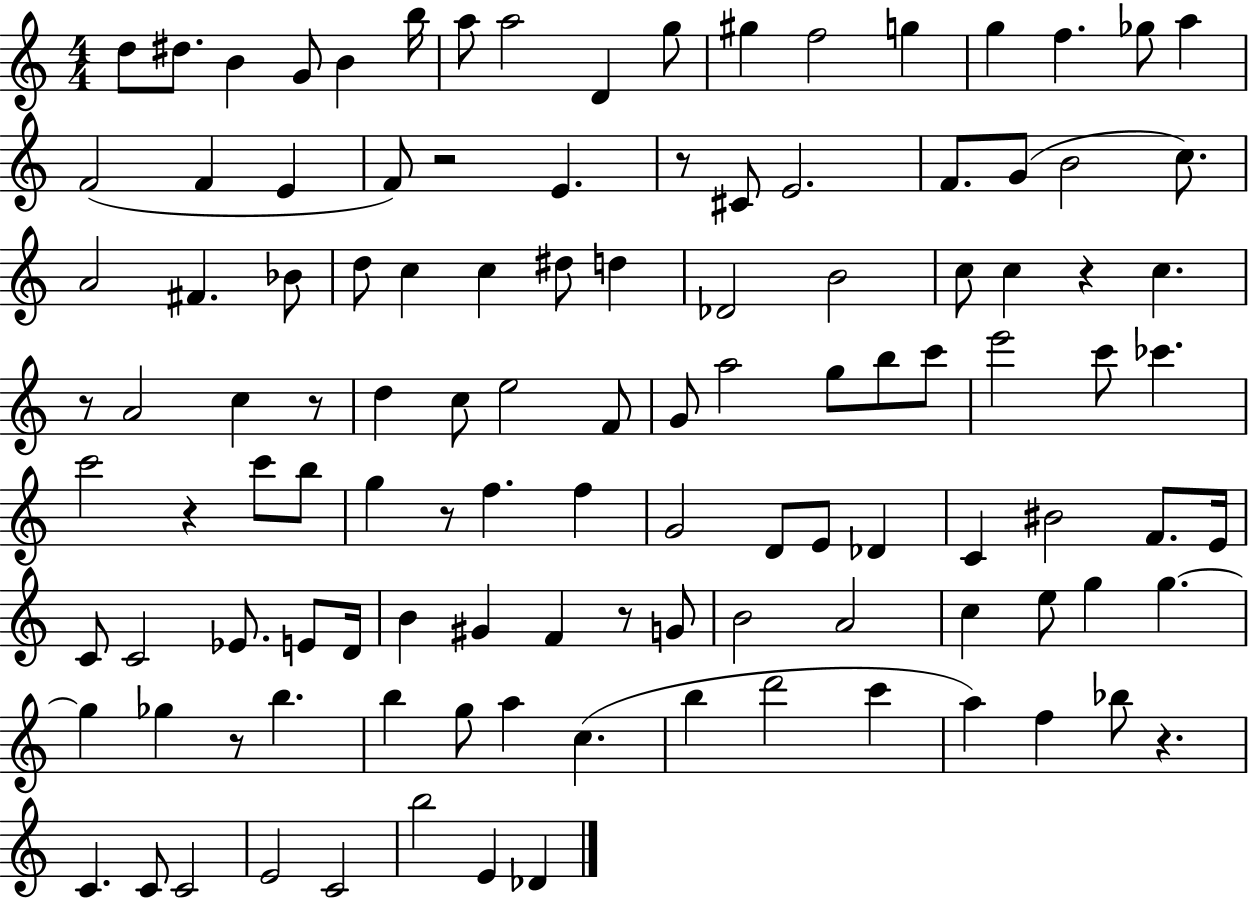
D5/e D#5/e. B4/q G4/e B4/q B5/s A5/e A5/h D4/q G5/e G#5/q F5/h G5/q G5/q F5/q. Gb5/e A5/q F4/h F4/q E4/q F4/e R/h E4/q. R/e C#4/e E4/h. F4/e. G4/e B4/h C5/e. A4/h F#4/q. Bb4/e D5/e C5/q C5/q D#5/e D5/q Db4/h B4/h C5/e C5/q R/q C5/q. R/e A4/h C5/q R/e D5/q C5/e E5/h F4/e G4/e A5/h G5/e B5/e C6/e E6/h C6/e Cb6/q. C6/h R/q C6/e B5/e G5/q R/e F5/q. F5/q G4/h D4/e E4/e Db4/q C4/q B#4/h F4/e. E4/s C4/e C4/h Eb4/e. E4/e D4/s B4/q G#4/q F4/q R/e G4/e B4/h A4/h C5/q E5/e G5/q G5/q. G5/q Gb5/q R/e B5/q. B5/q G5/e A5/q C5/q. B5/q D6/h C6/q A5/q F5/q Bb5/e R/q. C4/q. C4/e C4/h E4/h C4/h B5/h E4/q Db4/q